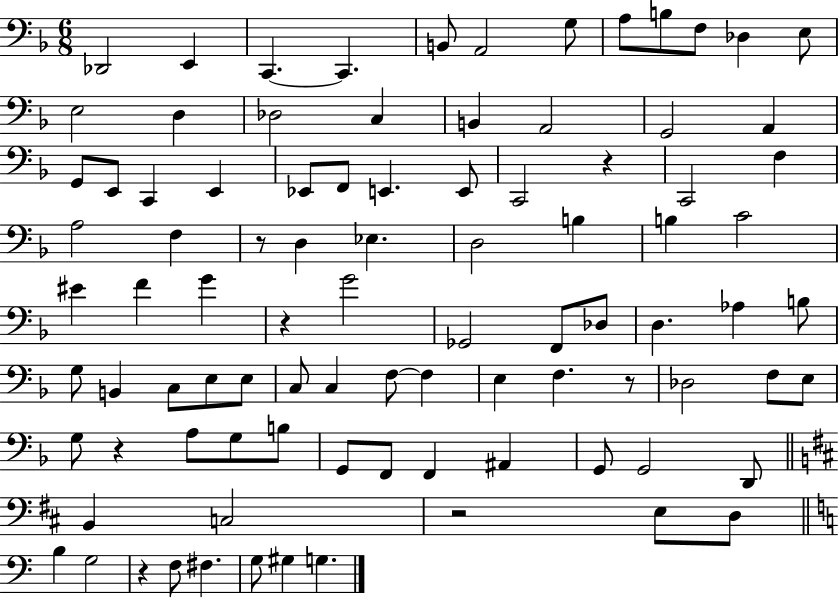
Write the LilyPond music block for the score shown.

{
  \clef bass
  \numericTimeSignature
  \time 6/8
  \key f \major
  des,2 e,4 | c,4.~ c,4. | b,8 a,2 g8 | a8 b8 f8 des4 e8 | \break e2 d4 | des2 c4 | b,4 a,2 | g,2 a,4 | \break g,8 e,8 c,4 e,4 | ees,8 f,8 e,4. e,8 | c,2 r4 | c,2 f4 | \break a2 f4 | r8 d4 ees4. | d2 b4 | b4 c'2 | \break eis'4 f'4 g'4 | r4 g'2 | ges,2 f,8 des8 | d4. aes4 b8 | \break g8 b,4 c8 e8 e8 | c8 c4 f8~ f4 | e4 f4. r8 | des2 f8 e8 | \break g8 r4 a8 g8 b8 | g,8 f,8 f,4 ais,4 | g,8 g,2 d,8 | \bar "||" \break \key b \minor b,4 c2 | r2 e8 d8 | \bar "||" \break \key a \minor b4 g2 | r4 f8 fis4. | g8 gis4 g4. | \bar "|."
}